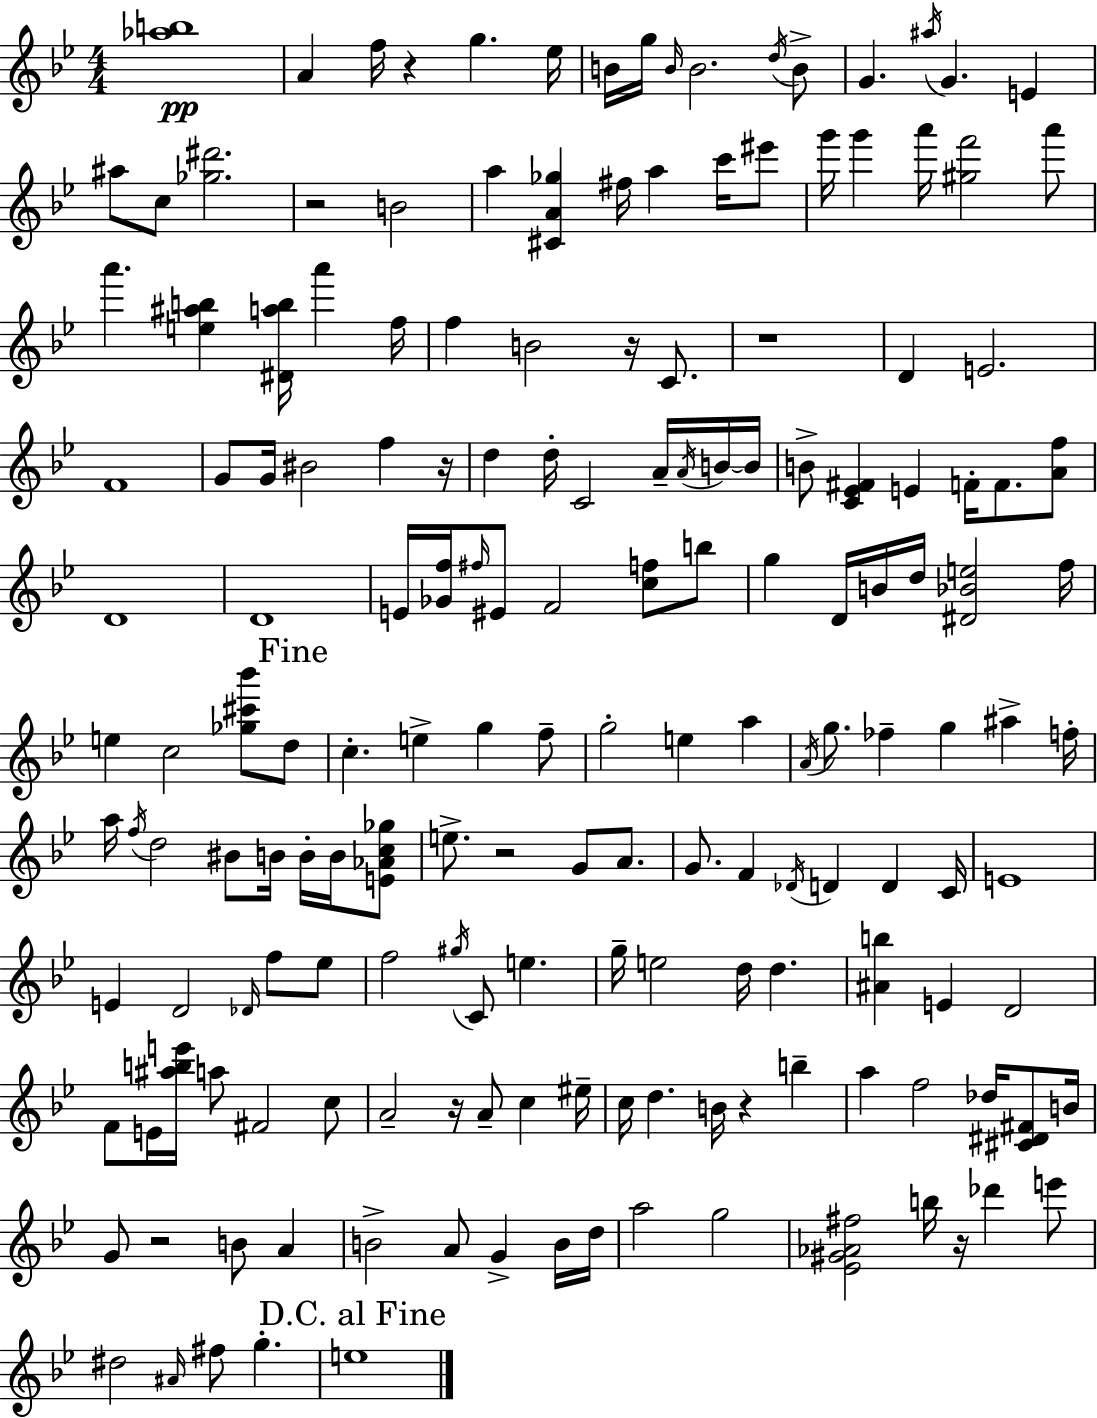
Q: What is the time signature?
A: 4/4